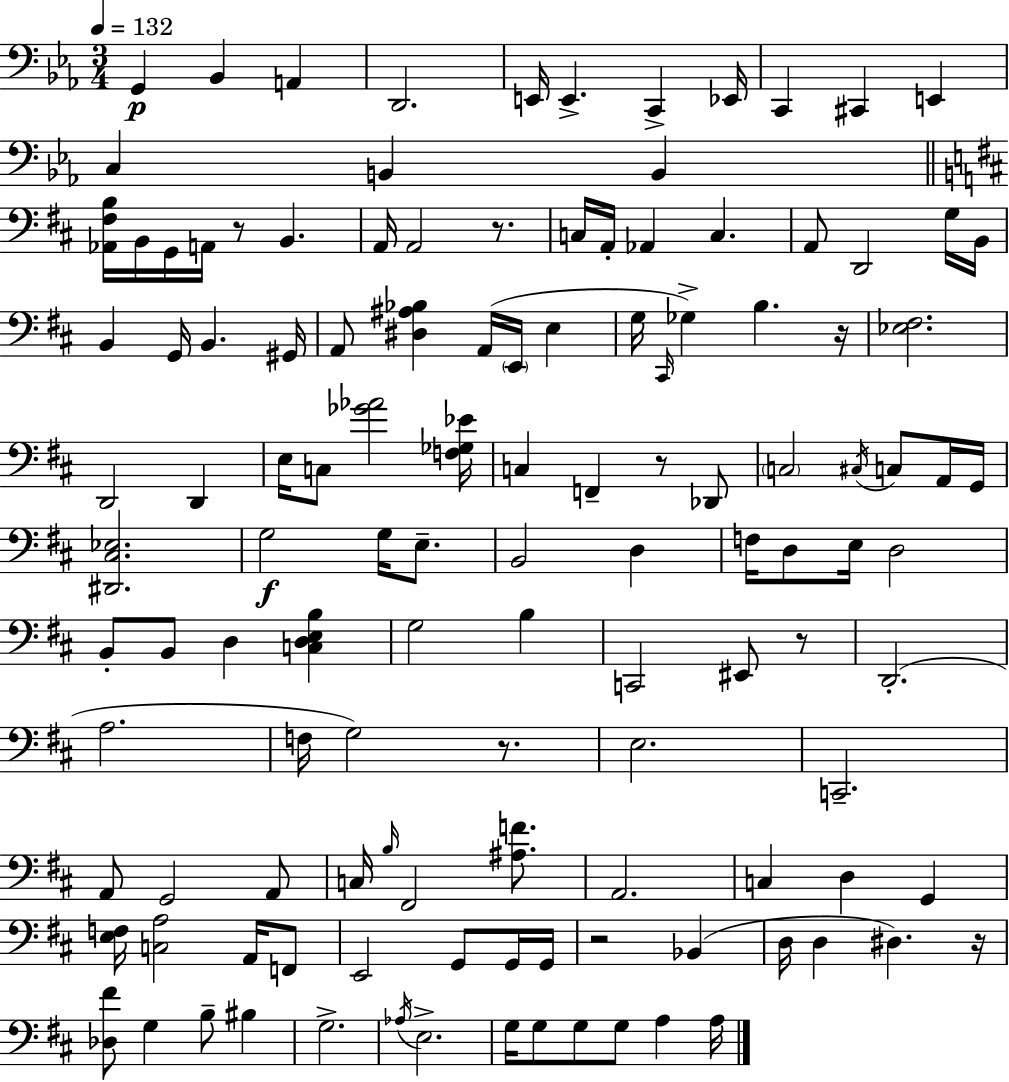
{
  \clef bass
  \numericTimeSignature
  \time 3/4
  \key ees \major
  \tempo 4 = 132
  g,4\p bes,4 a,4 | d,2. | e,16 e,4.-> c,4-> ees,16 | c,4 cis,4 e,4 | \break c4 b,4 b,4 | \bar "||" \break \key d \major <aes, fis b>16 b,16 g,16 a,16 r8 b,4. | a,16 a,2 r8. | c16 a,16-. aes,4 c4. | a,8 d,2 g16 b,16 | \break b,4 g,16 b,4. gis,16 | a,8 <dis ais bes>4 a,16( \parenthesize e,16 e4 | g16 \grace { cis,16 } ges4->) b4. r16 | <ees fis>2. | \break d,2 d,4 | e16 c8 <ges' aes'>2 <f ges ees'>16 | c4 f,4-- r8 des,8 | \parenthesize c2 \acciaccatura { cis16 } c8 a,16 g,16 | \break <dis, cis ees>2. | g2\f g16 e8.-- | b,2 d4 | f16 d8 e16 d2 | \break b,8-. b,8 d4 <c d e b>4 | g2 b4 | c,2 eis,8 r8 | d,2.-.( | \break a2. | f16 g2) r8. | e2. | c,2.-- | \break a,8 g,2 a,8 | c16 \grace { b16 } fis,2 <ais f'>8. | a,2. | c4 d4 g,4 | \break <e f>16 <c a>2 a,16 f,8 | e,2 g,8 g,16 g,16 | r2 bes,4( | d16 d4 dis4.) r16 | \break <des fis'>8 g4 b8-- bis4 | g2.-> | \acciaccatura { aes16 } e2.-> | g16 g8 g8 g8 a4 a16 | \break \bar "|."
}